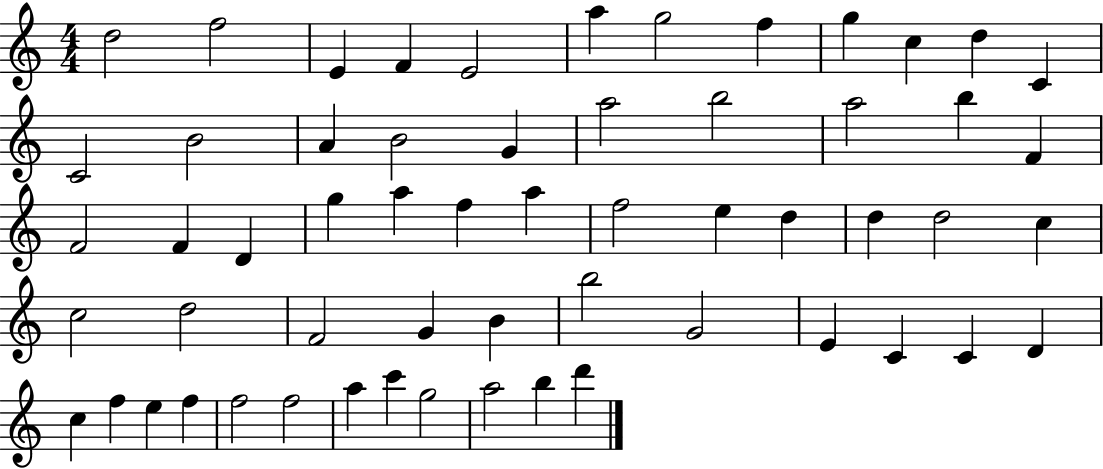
{
  \clef treble
  \numericTimeSignature
  \time 4/4
  \key c \major
  d''2 f''2 | e'4 f'4 e'2 | a''4 g''2 f''4 | g''4 c''4 d''4 c'4 | \break c'2 b'2 | a'4 b'2 g'4 | a''2 b''2 | a''2 b''4 f'4 | \break f'2 f'4 d'4 | g''4 a''4 f''4 a''4 | f''2 e''4 d''4 | d''4 d''2 c''4 | \break c''2 d''2 | f'2 g'4 b'4 | b''2 g'2 | e'4 c'4 c'4 d'4 | \break c''4 f''4 e''4 f''4 | f''2 f''2 | a''4 c'''4 g''2 | a''2 b''4 d'''4 | \break \bar "|."
}